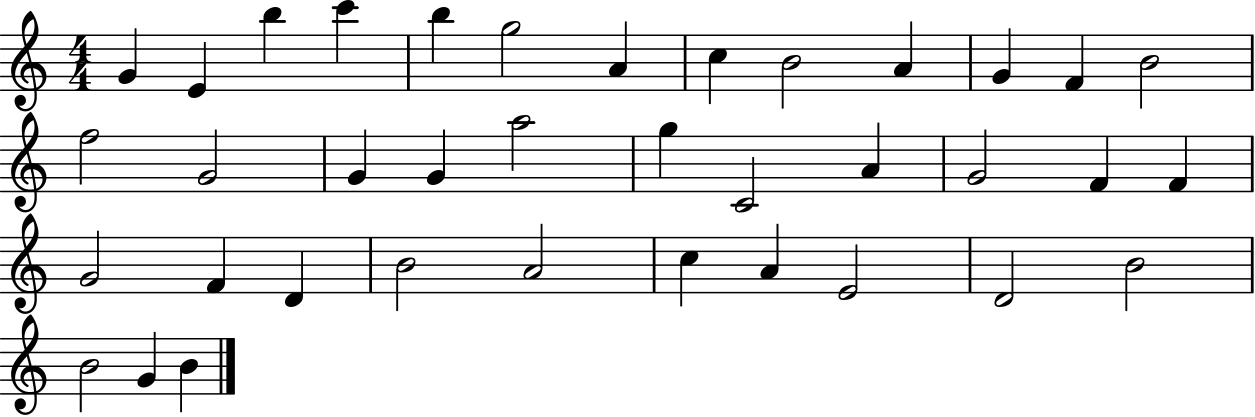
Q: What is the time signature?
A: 4/4